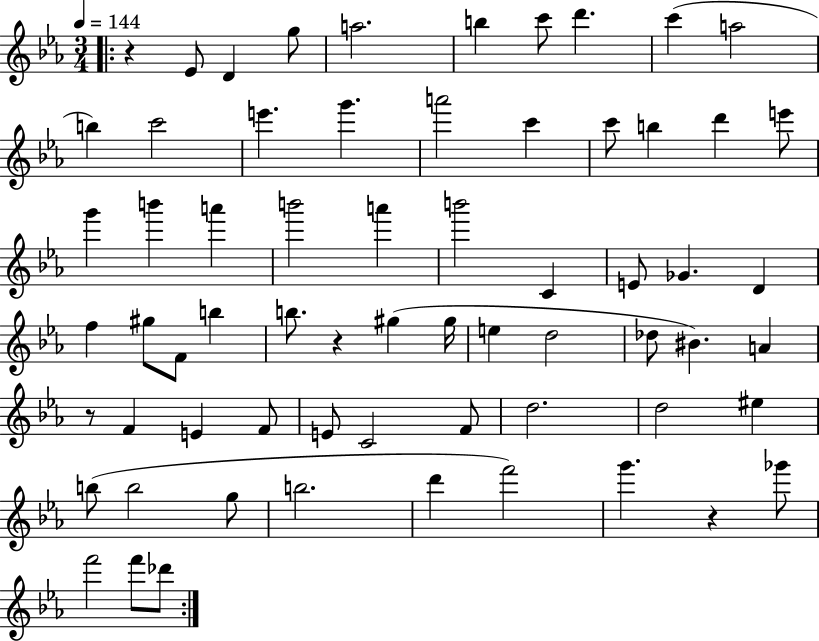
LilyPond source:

{
  \clef treble
  \numericTimeSignature
  \time 3/4
  \key ees \major
  \tempo 4 = 144
  \repeat volta 2 { \bar ".|:" r4 ees'8 d'4 g''8 | a''2. | b''4 c'''8 d'''4. | c'''4( a''2 | \break b''4) c'''2 | e'''4. g'''4. | a'''2 c'''4 | c'''8 b''4 d'''4 e'''8 | \break g'''4 b'''4 a'''4 | b'''2 a'''4 | b'''2 c'4 | e'8 ges'4. d'4 | \break f''4 gis''8 f'8 b''4 | b''8. r4 gis''4( gis''16 | e''4 d''2 | des''8 bis'4.) a'4 | \break r8 f'4 e'4 f'8 | e'8 c'2 f'8 | d''2. | d''2 eis''4 | \break b''8( b''2 g''8 | b''2. | d'''4 f'''2) | g'''4. r4 ges'''8 | \break f'''2 f'''8 des'''8 | }
}